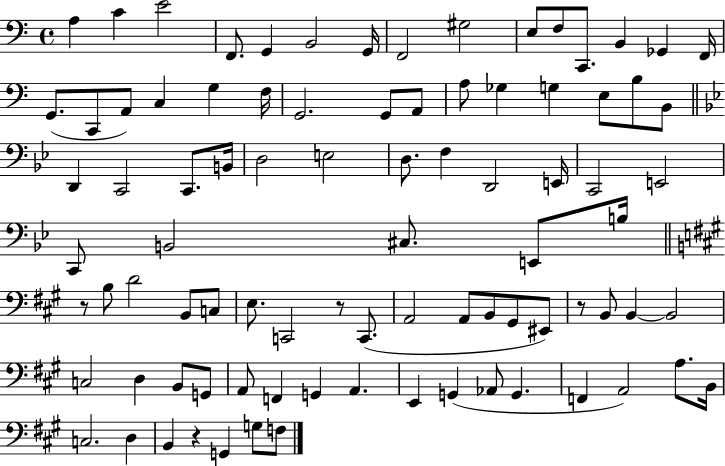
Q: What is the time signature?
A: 4/4